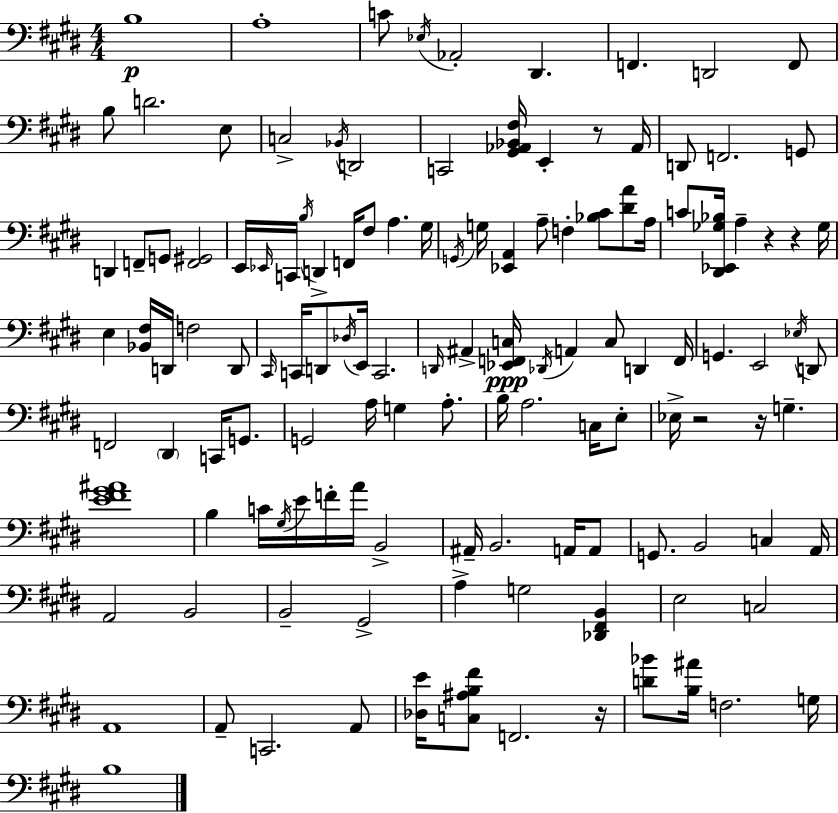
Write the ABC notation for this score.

X:1
T:
M:4/4
L:1/8
K:E clef=bass
!p!B,8 | .A,8 | =C {/_E,/2} ._A,,4 D,,3 | =F,,3 =D,,4 =F,, |
B, =D6 E, | !accent!=C,4 {/_B,,/2} =D,,4 | =C,,4 [G,,_A,,_B,,F,]/2 .E,,2 z _A,,/2 | =D,, =F,,6 =G,, |
=D,,2 !tenuto!=F,, =G,, [=F,,^G,,]4 | E,,/2 {_E,,/2} =C,,/2 {/B,/2} !accent!=D,,2 =F,,/2 ^F, A,3 G,/2 | {/=G,,/2} =G,/2 [_E,,A,,]2 !tenuto!A, .=F,2 [_B,C] [DA] A,/2 | =C [D,,_E,,_G,_B,]/2 !tenuto!A,2 z2 z2 _G,/2 |
E,2 [_B,,F,]/2 =D,,/2 =F,4 =D,, | {C,,/2} =C,,/2 =D,, {/_D,/2} E,,/2 =C,,6 | {=D,,/2} !accent!^A,,2 !ppp![_E,,=F,,=C,]/2 {/_D,,/2} =A,,2 =C, =D,,2 =F,,/2 | =G,,3 E,,4 {/_E,/2} =D,, |
=F,,4 D,,2 =C,,/2 =G,,3/2 | =G,,4 A,/2 =G,2 .A,3/2 | B,/2 A,6 =C,/2 .E, | !accent!_E,/2 z4 z/2 !tenuto!=G,3 |
[EFG^A]8 | B,2 =C/2 {/G,/2} E/2 .=F/2 A/2 !accent!B,,4 | !tenuto!^A,,/2 B,,6 =A,,/2 =A,, | =G,,3/2 B,,4 =C,2 A,,/2 |
A,,4 B,,4 | !tenuto!B,,4 !accent!G,,4 | !accent!A,2 =G,4 [_D,,F,,B,,]2 | E,4 =C,4 |
A,,8 | !tenuto!A,, =C,,6 A,, | [_D,E]/2 [=C,^A,B,F] =F,,6 z/2 | [=D_B] [=B,^A]/2 =F,6 =G,/2 |
B,8 |]